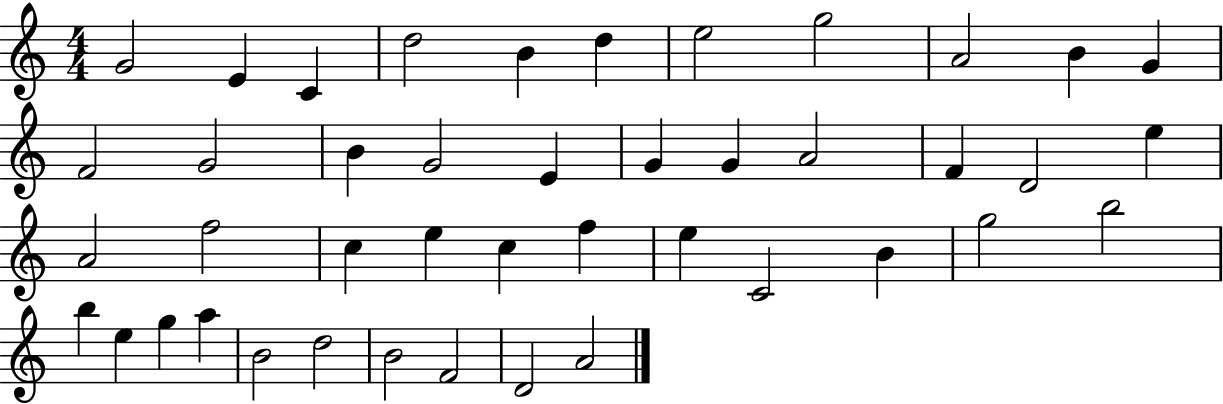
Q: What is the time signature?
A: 4/4